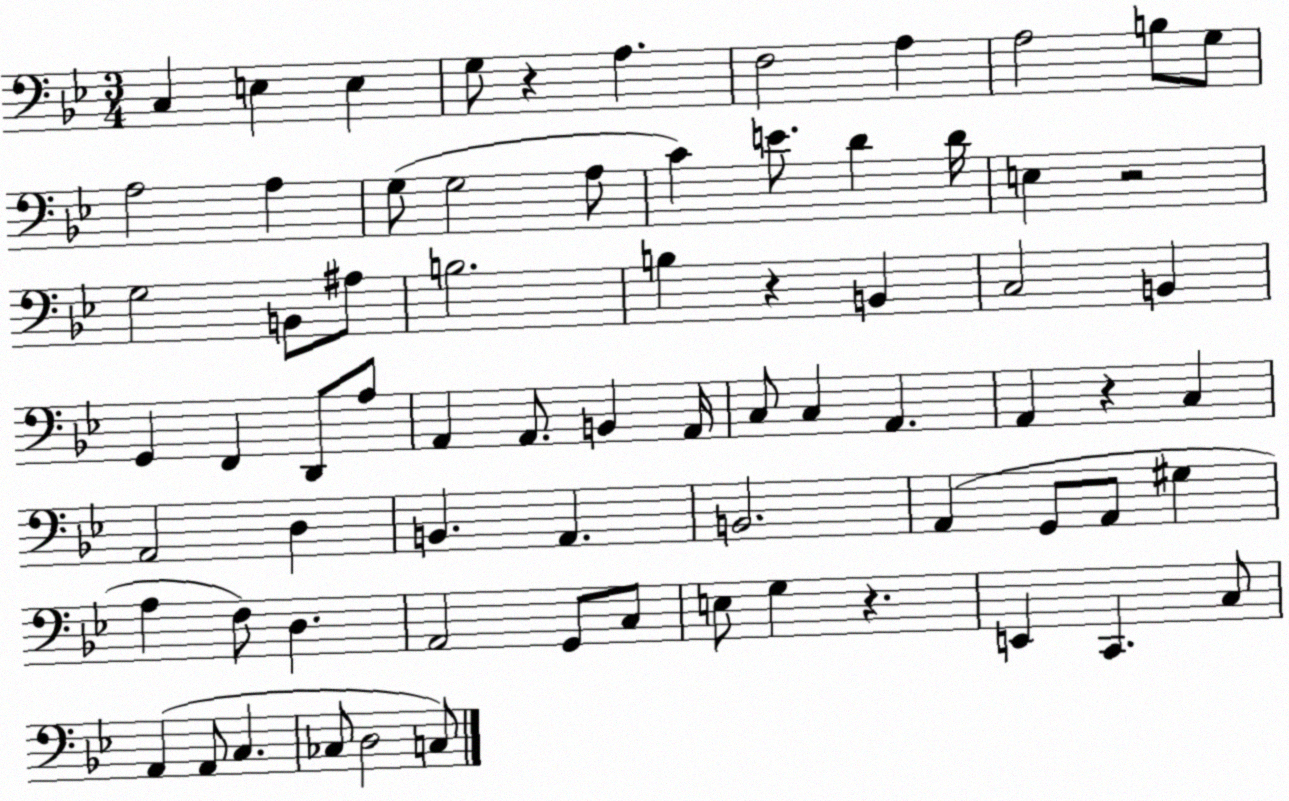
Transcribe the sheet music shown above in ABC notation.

X:1
T:
M:3/4
L:1/8
K:Bb clef=bass
C,2 =E,2 =E,2 | G, z2 A,3 | F,4 A,2 | A,4 =B, G, |
A,4 A,2 | (G, G,4 A, | C2) =E3/2 D2 D/2 | =E,2 z4 |
G,4 =B,, ^A, | =B,6 | =B,2 z2 =B,,2 | C,4 =B,,2 |
G,,2 F,,2 D,, A, | A,,2 A,,3/2 =B,,2 A,,/2 | C, C,2 A,,3 | A,,2 z2 C,2 |
A,,4 D,2 | =B,,3 A,,3 | =B,,6 | (A,,2 G,, A,, ^G,2 |
A,2 F,) D,3 | A,,4 G,, C, | =E, G,2 z3 | =E,,2 C,,3 C, |
(A,,2 A,, C,3 | _C, D,4 =C,) |]